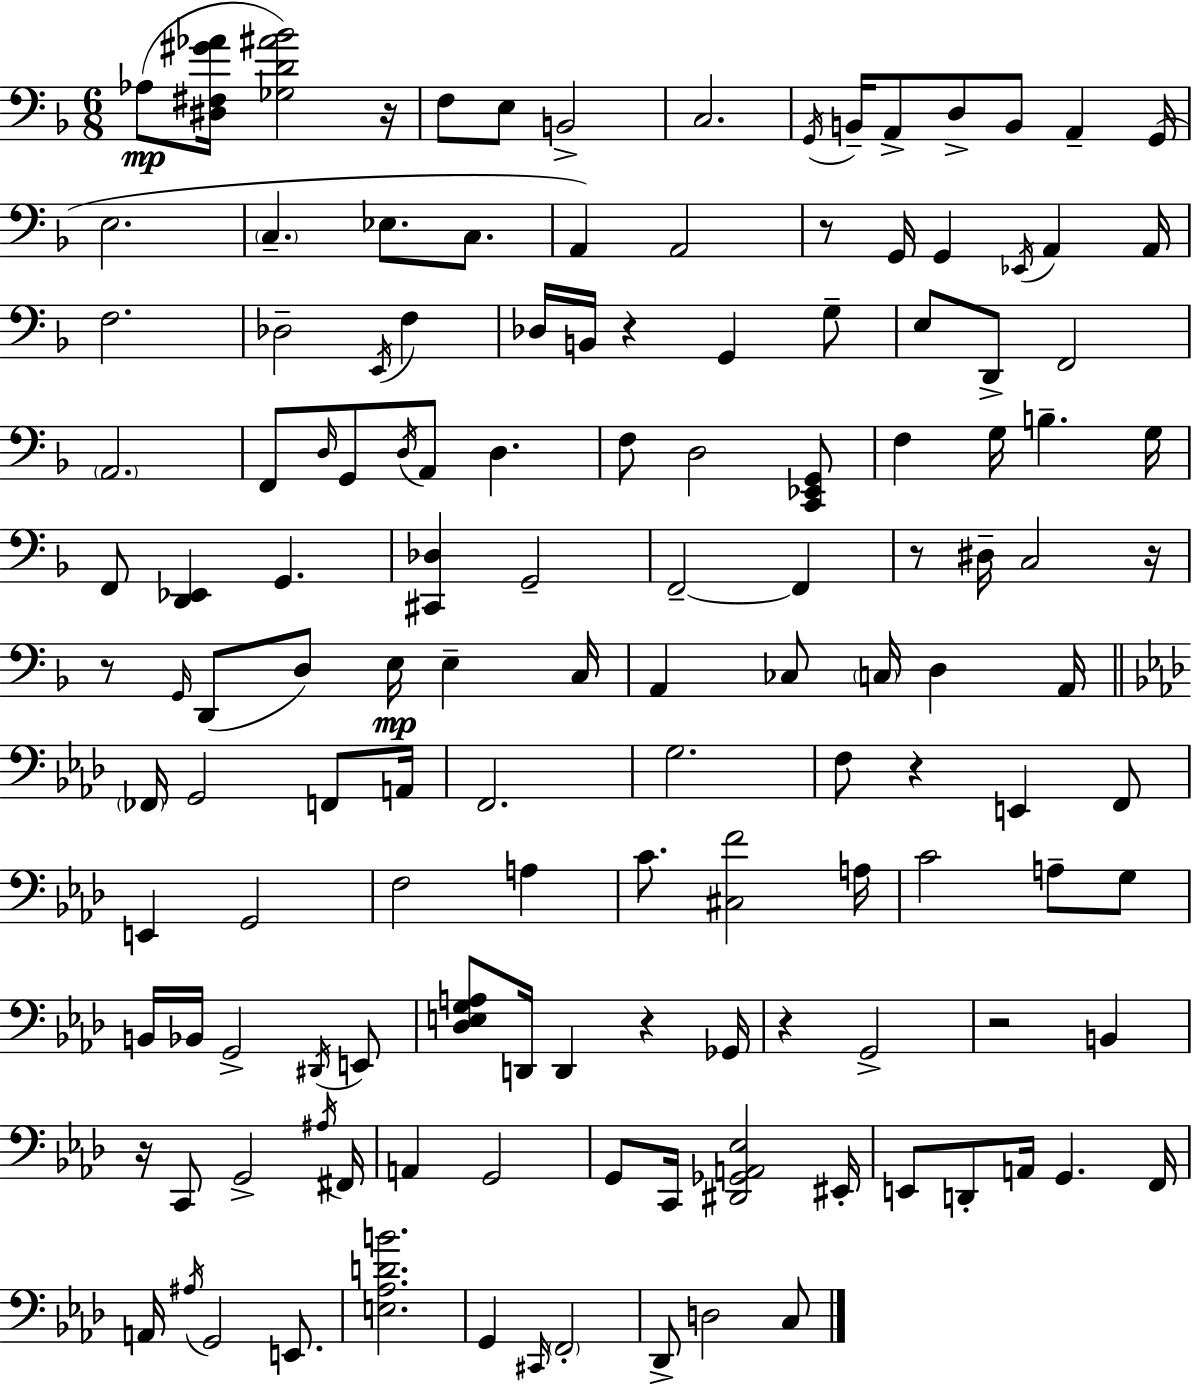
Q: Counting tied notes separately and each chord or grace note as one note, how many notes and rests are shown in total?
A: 137